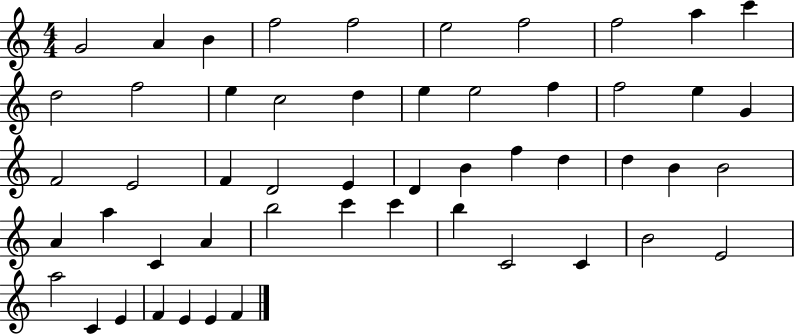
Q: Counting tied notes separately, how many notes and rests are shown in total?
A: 52